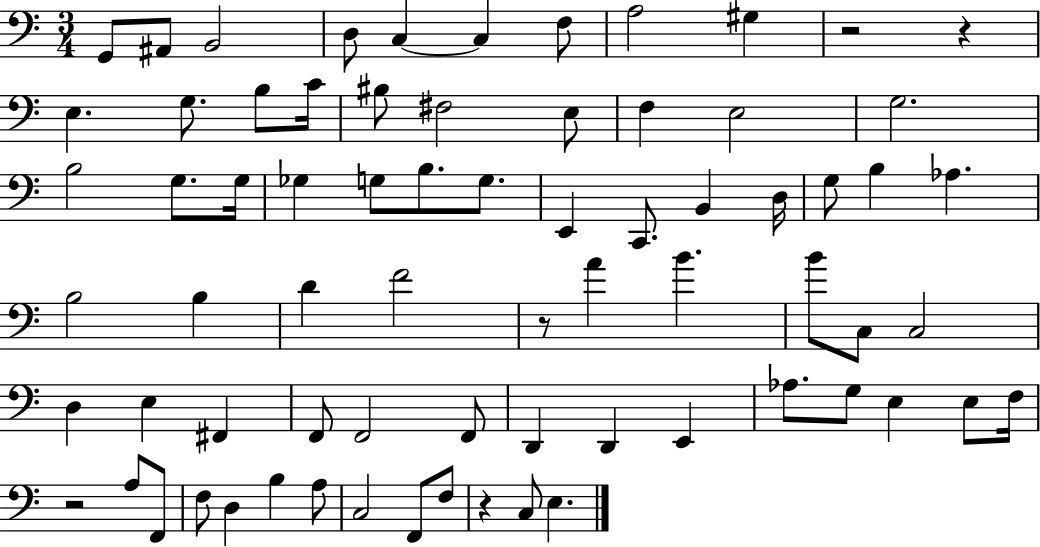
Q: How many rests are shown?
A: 5